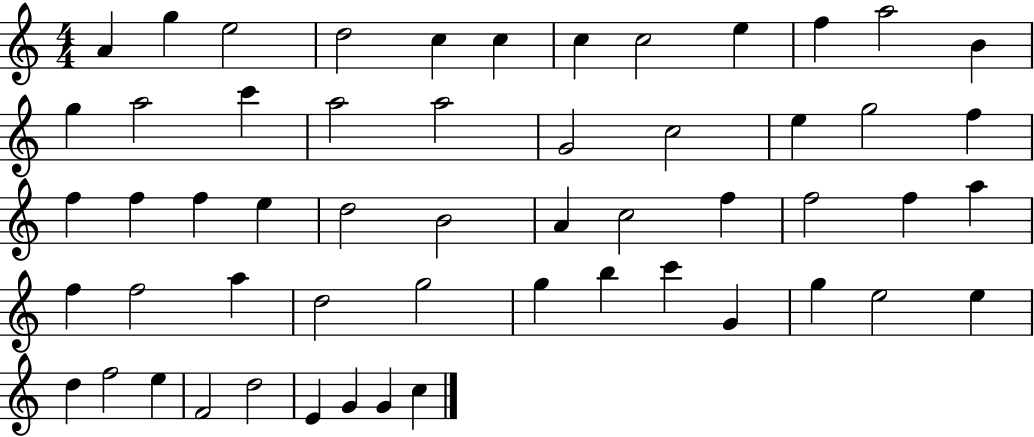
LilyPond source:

{
  \clef treble
  \numericTimeSignature
  \time 4/4
  \key c \major
  a'4 g''4 e''2 | d''2 c''4 c''4 | c''4 c''2 e''4 | f''4 a''2 b'4 | \break g''4 a''2 c'''4 | a''2 a''2 | g'2 c''2 | e''4 g''2 f''4 | \break f''4 f''4 f''4 e''4 | d''2 b'2 | a'4 c''2 f''4 | f''2 f''4 a''4 | \break f''4 f''2 a''4 | d''2 g''2 | g''4 b''4 c'''4 g'4 | g''4 e''2 e''4 | \break d''4 f''2 e''4 | f'2 d''2 | e'4 g'4 g'4 c''4 | \bar "|."
}